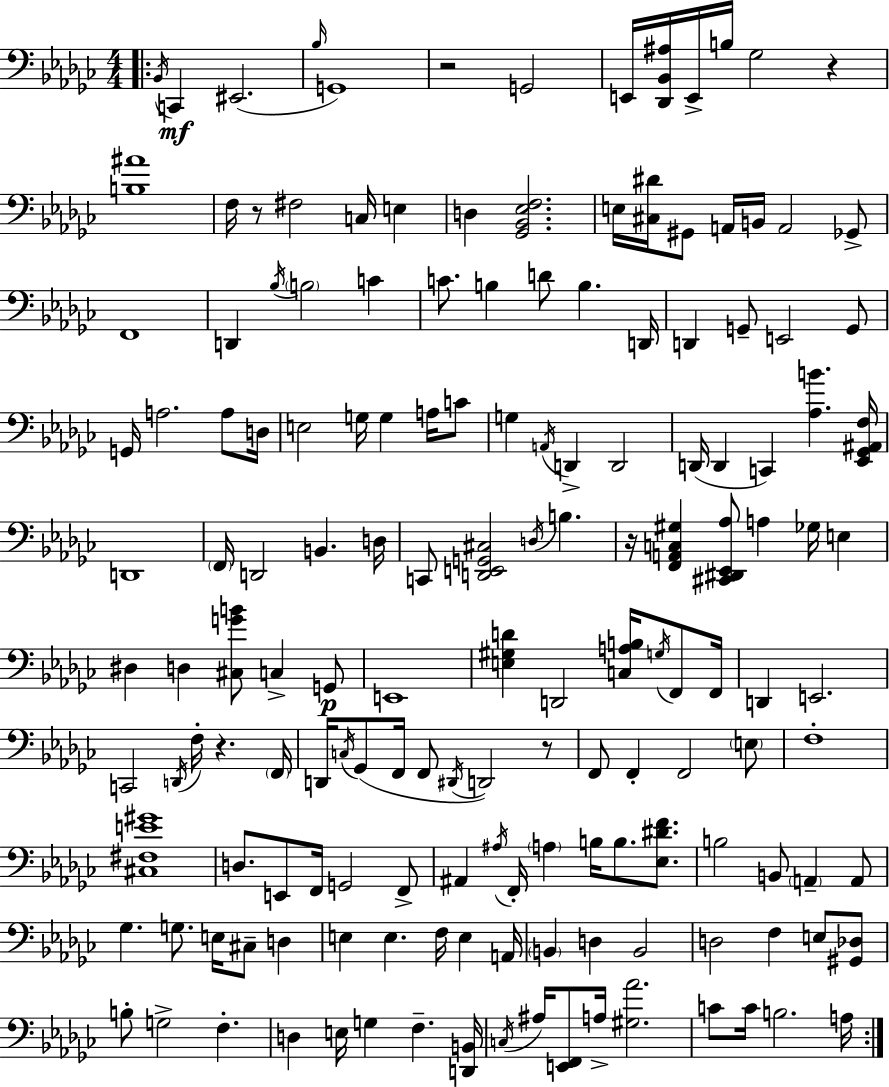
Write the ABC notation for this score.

X:1
T:
M:4/4
L:1/8
K:Ebm clef=bass
|: {/B,,/2} !mf!=C,,2 (^E,,6 | {B,/2} =G,,8) | z4 =G,,4 | =E,,/2 [D,,B,,^A,]/2 !accent!=E,,/2 =B,/2 G,4 z2 |
[=B,^A]8 | F,/2 z ^F,4 =C,/2 =E,2 | =D,2 [G,,B,,E,F,]6 | =E,/2 [^C,^D]/2 ^G,, =A,,/2 =B,,/2 =A,,4 !accent!_G,, |
F,,8 | =D,,2 {/B,/2} =B,4 =C2 | =C3/2 =B,2 =D =B,3 =D,,/2 | =D,,2 !tenuto!=G,, =E,,4 =G,, |
=G,,/2 =A,6 =A, =D,/2 | =E,4 =G,/2 =G,2 =A,/2 =C | =G,2 {/=A,,/2} !accent!=D,,2 =D,,4 | (=D,,/2 =D,,2 =C,,2) [A,=B]3 [E,,G,,^A,,F,]/2 |
=D,,8 | F,,/2 =D,,4 =B,,3 =D,/2 | =C,, [=D,,=E,,=G,,^C,]4 {/=D,/2} =B,3 | z/2 [F,,=A,,=C,^G,]2 [^C,,^D,,E,,_A,] =A,2 _G,/2 =E,2 |
^D,2 =D,2 [^C,=G=B] !accent!=C,2 !p!=G,, | =E,,8 | [=E,^G,=D]2 =D,,4 [=C,=A,=B,]/2 {/=G,/2} F,, F,,/2 | =D,,2 =E,,6 |
=C,,4 {/=D,,/2} .F,/2 z3 F,,/2 | =D,,/2 {/=C,/2} (G,, F,,/2 F,, {/^D,,/2} =D,,4) z | F,, .F,,2 F,,4 =E, | .F,8 |
[^C,^F,=E^G]8 | =D,3/2 =E,, F,,/2 =G,,4 !accent!F,, | ^A,,2 {/^A,/2} .F,,/2 =A,2 =B,/2 =B,3/2 [E,^DF]3/2 | =B,4 =B,, !tenuto!=A,,2 =A,, |
G,3 =G,3/2 =E,/2 !tenuto!^C, =D,2 | =E,2 =E,3 F,/2 =E,2 =A,,/2 | =B,,2 =D,2 =B,,4 | =D,4 F,2 =E, [^G,,_D,] |
.=B, !accent!=G,4 .F,3 | =D,2 =E,/2 =G,2 !tenuto!F,3 [=D,,=B,,]/2 | {/=C,/2} ^A,/2 [=E,,F,,] !accent!=A,/2 [^G,_A]6 | =C =C/2 =B,6 =A,/2 :|